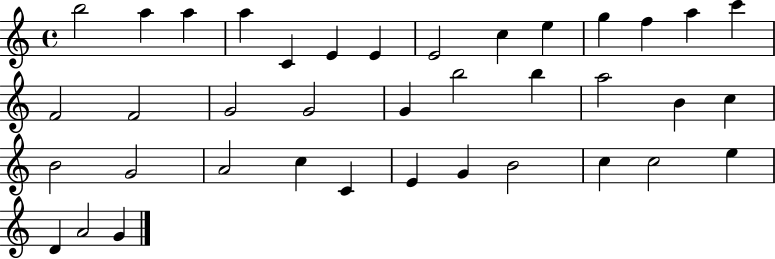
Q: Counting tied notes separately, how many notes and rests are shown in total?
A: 38